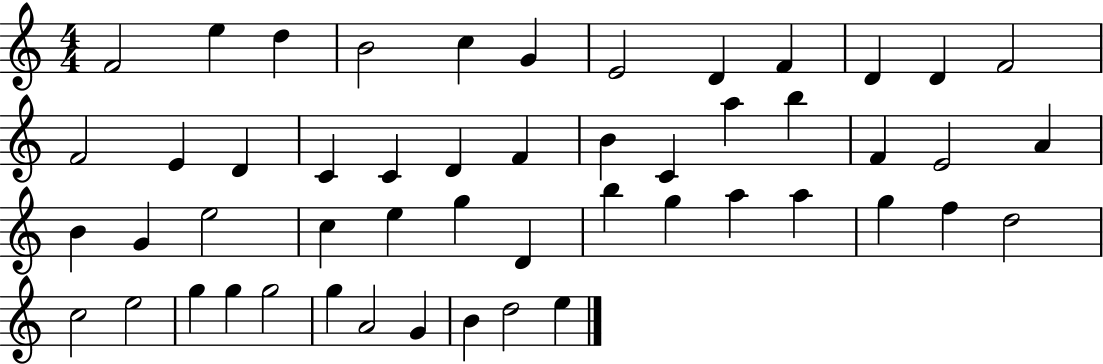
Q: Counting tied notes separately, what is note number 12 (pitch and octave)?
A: F4